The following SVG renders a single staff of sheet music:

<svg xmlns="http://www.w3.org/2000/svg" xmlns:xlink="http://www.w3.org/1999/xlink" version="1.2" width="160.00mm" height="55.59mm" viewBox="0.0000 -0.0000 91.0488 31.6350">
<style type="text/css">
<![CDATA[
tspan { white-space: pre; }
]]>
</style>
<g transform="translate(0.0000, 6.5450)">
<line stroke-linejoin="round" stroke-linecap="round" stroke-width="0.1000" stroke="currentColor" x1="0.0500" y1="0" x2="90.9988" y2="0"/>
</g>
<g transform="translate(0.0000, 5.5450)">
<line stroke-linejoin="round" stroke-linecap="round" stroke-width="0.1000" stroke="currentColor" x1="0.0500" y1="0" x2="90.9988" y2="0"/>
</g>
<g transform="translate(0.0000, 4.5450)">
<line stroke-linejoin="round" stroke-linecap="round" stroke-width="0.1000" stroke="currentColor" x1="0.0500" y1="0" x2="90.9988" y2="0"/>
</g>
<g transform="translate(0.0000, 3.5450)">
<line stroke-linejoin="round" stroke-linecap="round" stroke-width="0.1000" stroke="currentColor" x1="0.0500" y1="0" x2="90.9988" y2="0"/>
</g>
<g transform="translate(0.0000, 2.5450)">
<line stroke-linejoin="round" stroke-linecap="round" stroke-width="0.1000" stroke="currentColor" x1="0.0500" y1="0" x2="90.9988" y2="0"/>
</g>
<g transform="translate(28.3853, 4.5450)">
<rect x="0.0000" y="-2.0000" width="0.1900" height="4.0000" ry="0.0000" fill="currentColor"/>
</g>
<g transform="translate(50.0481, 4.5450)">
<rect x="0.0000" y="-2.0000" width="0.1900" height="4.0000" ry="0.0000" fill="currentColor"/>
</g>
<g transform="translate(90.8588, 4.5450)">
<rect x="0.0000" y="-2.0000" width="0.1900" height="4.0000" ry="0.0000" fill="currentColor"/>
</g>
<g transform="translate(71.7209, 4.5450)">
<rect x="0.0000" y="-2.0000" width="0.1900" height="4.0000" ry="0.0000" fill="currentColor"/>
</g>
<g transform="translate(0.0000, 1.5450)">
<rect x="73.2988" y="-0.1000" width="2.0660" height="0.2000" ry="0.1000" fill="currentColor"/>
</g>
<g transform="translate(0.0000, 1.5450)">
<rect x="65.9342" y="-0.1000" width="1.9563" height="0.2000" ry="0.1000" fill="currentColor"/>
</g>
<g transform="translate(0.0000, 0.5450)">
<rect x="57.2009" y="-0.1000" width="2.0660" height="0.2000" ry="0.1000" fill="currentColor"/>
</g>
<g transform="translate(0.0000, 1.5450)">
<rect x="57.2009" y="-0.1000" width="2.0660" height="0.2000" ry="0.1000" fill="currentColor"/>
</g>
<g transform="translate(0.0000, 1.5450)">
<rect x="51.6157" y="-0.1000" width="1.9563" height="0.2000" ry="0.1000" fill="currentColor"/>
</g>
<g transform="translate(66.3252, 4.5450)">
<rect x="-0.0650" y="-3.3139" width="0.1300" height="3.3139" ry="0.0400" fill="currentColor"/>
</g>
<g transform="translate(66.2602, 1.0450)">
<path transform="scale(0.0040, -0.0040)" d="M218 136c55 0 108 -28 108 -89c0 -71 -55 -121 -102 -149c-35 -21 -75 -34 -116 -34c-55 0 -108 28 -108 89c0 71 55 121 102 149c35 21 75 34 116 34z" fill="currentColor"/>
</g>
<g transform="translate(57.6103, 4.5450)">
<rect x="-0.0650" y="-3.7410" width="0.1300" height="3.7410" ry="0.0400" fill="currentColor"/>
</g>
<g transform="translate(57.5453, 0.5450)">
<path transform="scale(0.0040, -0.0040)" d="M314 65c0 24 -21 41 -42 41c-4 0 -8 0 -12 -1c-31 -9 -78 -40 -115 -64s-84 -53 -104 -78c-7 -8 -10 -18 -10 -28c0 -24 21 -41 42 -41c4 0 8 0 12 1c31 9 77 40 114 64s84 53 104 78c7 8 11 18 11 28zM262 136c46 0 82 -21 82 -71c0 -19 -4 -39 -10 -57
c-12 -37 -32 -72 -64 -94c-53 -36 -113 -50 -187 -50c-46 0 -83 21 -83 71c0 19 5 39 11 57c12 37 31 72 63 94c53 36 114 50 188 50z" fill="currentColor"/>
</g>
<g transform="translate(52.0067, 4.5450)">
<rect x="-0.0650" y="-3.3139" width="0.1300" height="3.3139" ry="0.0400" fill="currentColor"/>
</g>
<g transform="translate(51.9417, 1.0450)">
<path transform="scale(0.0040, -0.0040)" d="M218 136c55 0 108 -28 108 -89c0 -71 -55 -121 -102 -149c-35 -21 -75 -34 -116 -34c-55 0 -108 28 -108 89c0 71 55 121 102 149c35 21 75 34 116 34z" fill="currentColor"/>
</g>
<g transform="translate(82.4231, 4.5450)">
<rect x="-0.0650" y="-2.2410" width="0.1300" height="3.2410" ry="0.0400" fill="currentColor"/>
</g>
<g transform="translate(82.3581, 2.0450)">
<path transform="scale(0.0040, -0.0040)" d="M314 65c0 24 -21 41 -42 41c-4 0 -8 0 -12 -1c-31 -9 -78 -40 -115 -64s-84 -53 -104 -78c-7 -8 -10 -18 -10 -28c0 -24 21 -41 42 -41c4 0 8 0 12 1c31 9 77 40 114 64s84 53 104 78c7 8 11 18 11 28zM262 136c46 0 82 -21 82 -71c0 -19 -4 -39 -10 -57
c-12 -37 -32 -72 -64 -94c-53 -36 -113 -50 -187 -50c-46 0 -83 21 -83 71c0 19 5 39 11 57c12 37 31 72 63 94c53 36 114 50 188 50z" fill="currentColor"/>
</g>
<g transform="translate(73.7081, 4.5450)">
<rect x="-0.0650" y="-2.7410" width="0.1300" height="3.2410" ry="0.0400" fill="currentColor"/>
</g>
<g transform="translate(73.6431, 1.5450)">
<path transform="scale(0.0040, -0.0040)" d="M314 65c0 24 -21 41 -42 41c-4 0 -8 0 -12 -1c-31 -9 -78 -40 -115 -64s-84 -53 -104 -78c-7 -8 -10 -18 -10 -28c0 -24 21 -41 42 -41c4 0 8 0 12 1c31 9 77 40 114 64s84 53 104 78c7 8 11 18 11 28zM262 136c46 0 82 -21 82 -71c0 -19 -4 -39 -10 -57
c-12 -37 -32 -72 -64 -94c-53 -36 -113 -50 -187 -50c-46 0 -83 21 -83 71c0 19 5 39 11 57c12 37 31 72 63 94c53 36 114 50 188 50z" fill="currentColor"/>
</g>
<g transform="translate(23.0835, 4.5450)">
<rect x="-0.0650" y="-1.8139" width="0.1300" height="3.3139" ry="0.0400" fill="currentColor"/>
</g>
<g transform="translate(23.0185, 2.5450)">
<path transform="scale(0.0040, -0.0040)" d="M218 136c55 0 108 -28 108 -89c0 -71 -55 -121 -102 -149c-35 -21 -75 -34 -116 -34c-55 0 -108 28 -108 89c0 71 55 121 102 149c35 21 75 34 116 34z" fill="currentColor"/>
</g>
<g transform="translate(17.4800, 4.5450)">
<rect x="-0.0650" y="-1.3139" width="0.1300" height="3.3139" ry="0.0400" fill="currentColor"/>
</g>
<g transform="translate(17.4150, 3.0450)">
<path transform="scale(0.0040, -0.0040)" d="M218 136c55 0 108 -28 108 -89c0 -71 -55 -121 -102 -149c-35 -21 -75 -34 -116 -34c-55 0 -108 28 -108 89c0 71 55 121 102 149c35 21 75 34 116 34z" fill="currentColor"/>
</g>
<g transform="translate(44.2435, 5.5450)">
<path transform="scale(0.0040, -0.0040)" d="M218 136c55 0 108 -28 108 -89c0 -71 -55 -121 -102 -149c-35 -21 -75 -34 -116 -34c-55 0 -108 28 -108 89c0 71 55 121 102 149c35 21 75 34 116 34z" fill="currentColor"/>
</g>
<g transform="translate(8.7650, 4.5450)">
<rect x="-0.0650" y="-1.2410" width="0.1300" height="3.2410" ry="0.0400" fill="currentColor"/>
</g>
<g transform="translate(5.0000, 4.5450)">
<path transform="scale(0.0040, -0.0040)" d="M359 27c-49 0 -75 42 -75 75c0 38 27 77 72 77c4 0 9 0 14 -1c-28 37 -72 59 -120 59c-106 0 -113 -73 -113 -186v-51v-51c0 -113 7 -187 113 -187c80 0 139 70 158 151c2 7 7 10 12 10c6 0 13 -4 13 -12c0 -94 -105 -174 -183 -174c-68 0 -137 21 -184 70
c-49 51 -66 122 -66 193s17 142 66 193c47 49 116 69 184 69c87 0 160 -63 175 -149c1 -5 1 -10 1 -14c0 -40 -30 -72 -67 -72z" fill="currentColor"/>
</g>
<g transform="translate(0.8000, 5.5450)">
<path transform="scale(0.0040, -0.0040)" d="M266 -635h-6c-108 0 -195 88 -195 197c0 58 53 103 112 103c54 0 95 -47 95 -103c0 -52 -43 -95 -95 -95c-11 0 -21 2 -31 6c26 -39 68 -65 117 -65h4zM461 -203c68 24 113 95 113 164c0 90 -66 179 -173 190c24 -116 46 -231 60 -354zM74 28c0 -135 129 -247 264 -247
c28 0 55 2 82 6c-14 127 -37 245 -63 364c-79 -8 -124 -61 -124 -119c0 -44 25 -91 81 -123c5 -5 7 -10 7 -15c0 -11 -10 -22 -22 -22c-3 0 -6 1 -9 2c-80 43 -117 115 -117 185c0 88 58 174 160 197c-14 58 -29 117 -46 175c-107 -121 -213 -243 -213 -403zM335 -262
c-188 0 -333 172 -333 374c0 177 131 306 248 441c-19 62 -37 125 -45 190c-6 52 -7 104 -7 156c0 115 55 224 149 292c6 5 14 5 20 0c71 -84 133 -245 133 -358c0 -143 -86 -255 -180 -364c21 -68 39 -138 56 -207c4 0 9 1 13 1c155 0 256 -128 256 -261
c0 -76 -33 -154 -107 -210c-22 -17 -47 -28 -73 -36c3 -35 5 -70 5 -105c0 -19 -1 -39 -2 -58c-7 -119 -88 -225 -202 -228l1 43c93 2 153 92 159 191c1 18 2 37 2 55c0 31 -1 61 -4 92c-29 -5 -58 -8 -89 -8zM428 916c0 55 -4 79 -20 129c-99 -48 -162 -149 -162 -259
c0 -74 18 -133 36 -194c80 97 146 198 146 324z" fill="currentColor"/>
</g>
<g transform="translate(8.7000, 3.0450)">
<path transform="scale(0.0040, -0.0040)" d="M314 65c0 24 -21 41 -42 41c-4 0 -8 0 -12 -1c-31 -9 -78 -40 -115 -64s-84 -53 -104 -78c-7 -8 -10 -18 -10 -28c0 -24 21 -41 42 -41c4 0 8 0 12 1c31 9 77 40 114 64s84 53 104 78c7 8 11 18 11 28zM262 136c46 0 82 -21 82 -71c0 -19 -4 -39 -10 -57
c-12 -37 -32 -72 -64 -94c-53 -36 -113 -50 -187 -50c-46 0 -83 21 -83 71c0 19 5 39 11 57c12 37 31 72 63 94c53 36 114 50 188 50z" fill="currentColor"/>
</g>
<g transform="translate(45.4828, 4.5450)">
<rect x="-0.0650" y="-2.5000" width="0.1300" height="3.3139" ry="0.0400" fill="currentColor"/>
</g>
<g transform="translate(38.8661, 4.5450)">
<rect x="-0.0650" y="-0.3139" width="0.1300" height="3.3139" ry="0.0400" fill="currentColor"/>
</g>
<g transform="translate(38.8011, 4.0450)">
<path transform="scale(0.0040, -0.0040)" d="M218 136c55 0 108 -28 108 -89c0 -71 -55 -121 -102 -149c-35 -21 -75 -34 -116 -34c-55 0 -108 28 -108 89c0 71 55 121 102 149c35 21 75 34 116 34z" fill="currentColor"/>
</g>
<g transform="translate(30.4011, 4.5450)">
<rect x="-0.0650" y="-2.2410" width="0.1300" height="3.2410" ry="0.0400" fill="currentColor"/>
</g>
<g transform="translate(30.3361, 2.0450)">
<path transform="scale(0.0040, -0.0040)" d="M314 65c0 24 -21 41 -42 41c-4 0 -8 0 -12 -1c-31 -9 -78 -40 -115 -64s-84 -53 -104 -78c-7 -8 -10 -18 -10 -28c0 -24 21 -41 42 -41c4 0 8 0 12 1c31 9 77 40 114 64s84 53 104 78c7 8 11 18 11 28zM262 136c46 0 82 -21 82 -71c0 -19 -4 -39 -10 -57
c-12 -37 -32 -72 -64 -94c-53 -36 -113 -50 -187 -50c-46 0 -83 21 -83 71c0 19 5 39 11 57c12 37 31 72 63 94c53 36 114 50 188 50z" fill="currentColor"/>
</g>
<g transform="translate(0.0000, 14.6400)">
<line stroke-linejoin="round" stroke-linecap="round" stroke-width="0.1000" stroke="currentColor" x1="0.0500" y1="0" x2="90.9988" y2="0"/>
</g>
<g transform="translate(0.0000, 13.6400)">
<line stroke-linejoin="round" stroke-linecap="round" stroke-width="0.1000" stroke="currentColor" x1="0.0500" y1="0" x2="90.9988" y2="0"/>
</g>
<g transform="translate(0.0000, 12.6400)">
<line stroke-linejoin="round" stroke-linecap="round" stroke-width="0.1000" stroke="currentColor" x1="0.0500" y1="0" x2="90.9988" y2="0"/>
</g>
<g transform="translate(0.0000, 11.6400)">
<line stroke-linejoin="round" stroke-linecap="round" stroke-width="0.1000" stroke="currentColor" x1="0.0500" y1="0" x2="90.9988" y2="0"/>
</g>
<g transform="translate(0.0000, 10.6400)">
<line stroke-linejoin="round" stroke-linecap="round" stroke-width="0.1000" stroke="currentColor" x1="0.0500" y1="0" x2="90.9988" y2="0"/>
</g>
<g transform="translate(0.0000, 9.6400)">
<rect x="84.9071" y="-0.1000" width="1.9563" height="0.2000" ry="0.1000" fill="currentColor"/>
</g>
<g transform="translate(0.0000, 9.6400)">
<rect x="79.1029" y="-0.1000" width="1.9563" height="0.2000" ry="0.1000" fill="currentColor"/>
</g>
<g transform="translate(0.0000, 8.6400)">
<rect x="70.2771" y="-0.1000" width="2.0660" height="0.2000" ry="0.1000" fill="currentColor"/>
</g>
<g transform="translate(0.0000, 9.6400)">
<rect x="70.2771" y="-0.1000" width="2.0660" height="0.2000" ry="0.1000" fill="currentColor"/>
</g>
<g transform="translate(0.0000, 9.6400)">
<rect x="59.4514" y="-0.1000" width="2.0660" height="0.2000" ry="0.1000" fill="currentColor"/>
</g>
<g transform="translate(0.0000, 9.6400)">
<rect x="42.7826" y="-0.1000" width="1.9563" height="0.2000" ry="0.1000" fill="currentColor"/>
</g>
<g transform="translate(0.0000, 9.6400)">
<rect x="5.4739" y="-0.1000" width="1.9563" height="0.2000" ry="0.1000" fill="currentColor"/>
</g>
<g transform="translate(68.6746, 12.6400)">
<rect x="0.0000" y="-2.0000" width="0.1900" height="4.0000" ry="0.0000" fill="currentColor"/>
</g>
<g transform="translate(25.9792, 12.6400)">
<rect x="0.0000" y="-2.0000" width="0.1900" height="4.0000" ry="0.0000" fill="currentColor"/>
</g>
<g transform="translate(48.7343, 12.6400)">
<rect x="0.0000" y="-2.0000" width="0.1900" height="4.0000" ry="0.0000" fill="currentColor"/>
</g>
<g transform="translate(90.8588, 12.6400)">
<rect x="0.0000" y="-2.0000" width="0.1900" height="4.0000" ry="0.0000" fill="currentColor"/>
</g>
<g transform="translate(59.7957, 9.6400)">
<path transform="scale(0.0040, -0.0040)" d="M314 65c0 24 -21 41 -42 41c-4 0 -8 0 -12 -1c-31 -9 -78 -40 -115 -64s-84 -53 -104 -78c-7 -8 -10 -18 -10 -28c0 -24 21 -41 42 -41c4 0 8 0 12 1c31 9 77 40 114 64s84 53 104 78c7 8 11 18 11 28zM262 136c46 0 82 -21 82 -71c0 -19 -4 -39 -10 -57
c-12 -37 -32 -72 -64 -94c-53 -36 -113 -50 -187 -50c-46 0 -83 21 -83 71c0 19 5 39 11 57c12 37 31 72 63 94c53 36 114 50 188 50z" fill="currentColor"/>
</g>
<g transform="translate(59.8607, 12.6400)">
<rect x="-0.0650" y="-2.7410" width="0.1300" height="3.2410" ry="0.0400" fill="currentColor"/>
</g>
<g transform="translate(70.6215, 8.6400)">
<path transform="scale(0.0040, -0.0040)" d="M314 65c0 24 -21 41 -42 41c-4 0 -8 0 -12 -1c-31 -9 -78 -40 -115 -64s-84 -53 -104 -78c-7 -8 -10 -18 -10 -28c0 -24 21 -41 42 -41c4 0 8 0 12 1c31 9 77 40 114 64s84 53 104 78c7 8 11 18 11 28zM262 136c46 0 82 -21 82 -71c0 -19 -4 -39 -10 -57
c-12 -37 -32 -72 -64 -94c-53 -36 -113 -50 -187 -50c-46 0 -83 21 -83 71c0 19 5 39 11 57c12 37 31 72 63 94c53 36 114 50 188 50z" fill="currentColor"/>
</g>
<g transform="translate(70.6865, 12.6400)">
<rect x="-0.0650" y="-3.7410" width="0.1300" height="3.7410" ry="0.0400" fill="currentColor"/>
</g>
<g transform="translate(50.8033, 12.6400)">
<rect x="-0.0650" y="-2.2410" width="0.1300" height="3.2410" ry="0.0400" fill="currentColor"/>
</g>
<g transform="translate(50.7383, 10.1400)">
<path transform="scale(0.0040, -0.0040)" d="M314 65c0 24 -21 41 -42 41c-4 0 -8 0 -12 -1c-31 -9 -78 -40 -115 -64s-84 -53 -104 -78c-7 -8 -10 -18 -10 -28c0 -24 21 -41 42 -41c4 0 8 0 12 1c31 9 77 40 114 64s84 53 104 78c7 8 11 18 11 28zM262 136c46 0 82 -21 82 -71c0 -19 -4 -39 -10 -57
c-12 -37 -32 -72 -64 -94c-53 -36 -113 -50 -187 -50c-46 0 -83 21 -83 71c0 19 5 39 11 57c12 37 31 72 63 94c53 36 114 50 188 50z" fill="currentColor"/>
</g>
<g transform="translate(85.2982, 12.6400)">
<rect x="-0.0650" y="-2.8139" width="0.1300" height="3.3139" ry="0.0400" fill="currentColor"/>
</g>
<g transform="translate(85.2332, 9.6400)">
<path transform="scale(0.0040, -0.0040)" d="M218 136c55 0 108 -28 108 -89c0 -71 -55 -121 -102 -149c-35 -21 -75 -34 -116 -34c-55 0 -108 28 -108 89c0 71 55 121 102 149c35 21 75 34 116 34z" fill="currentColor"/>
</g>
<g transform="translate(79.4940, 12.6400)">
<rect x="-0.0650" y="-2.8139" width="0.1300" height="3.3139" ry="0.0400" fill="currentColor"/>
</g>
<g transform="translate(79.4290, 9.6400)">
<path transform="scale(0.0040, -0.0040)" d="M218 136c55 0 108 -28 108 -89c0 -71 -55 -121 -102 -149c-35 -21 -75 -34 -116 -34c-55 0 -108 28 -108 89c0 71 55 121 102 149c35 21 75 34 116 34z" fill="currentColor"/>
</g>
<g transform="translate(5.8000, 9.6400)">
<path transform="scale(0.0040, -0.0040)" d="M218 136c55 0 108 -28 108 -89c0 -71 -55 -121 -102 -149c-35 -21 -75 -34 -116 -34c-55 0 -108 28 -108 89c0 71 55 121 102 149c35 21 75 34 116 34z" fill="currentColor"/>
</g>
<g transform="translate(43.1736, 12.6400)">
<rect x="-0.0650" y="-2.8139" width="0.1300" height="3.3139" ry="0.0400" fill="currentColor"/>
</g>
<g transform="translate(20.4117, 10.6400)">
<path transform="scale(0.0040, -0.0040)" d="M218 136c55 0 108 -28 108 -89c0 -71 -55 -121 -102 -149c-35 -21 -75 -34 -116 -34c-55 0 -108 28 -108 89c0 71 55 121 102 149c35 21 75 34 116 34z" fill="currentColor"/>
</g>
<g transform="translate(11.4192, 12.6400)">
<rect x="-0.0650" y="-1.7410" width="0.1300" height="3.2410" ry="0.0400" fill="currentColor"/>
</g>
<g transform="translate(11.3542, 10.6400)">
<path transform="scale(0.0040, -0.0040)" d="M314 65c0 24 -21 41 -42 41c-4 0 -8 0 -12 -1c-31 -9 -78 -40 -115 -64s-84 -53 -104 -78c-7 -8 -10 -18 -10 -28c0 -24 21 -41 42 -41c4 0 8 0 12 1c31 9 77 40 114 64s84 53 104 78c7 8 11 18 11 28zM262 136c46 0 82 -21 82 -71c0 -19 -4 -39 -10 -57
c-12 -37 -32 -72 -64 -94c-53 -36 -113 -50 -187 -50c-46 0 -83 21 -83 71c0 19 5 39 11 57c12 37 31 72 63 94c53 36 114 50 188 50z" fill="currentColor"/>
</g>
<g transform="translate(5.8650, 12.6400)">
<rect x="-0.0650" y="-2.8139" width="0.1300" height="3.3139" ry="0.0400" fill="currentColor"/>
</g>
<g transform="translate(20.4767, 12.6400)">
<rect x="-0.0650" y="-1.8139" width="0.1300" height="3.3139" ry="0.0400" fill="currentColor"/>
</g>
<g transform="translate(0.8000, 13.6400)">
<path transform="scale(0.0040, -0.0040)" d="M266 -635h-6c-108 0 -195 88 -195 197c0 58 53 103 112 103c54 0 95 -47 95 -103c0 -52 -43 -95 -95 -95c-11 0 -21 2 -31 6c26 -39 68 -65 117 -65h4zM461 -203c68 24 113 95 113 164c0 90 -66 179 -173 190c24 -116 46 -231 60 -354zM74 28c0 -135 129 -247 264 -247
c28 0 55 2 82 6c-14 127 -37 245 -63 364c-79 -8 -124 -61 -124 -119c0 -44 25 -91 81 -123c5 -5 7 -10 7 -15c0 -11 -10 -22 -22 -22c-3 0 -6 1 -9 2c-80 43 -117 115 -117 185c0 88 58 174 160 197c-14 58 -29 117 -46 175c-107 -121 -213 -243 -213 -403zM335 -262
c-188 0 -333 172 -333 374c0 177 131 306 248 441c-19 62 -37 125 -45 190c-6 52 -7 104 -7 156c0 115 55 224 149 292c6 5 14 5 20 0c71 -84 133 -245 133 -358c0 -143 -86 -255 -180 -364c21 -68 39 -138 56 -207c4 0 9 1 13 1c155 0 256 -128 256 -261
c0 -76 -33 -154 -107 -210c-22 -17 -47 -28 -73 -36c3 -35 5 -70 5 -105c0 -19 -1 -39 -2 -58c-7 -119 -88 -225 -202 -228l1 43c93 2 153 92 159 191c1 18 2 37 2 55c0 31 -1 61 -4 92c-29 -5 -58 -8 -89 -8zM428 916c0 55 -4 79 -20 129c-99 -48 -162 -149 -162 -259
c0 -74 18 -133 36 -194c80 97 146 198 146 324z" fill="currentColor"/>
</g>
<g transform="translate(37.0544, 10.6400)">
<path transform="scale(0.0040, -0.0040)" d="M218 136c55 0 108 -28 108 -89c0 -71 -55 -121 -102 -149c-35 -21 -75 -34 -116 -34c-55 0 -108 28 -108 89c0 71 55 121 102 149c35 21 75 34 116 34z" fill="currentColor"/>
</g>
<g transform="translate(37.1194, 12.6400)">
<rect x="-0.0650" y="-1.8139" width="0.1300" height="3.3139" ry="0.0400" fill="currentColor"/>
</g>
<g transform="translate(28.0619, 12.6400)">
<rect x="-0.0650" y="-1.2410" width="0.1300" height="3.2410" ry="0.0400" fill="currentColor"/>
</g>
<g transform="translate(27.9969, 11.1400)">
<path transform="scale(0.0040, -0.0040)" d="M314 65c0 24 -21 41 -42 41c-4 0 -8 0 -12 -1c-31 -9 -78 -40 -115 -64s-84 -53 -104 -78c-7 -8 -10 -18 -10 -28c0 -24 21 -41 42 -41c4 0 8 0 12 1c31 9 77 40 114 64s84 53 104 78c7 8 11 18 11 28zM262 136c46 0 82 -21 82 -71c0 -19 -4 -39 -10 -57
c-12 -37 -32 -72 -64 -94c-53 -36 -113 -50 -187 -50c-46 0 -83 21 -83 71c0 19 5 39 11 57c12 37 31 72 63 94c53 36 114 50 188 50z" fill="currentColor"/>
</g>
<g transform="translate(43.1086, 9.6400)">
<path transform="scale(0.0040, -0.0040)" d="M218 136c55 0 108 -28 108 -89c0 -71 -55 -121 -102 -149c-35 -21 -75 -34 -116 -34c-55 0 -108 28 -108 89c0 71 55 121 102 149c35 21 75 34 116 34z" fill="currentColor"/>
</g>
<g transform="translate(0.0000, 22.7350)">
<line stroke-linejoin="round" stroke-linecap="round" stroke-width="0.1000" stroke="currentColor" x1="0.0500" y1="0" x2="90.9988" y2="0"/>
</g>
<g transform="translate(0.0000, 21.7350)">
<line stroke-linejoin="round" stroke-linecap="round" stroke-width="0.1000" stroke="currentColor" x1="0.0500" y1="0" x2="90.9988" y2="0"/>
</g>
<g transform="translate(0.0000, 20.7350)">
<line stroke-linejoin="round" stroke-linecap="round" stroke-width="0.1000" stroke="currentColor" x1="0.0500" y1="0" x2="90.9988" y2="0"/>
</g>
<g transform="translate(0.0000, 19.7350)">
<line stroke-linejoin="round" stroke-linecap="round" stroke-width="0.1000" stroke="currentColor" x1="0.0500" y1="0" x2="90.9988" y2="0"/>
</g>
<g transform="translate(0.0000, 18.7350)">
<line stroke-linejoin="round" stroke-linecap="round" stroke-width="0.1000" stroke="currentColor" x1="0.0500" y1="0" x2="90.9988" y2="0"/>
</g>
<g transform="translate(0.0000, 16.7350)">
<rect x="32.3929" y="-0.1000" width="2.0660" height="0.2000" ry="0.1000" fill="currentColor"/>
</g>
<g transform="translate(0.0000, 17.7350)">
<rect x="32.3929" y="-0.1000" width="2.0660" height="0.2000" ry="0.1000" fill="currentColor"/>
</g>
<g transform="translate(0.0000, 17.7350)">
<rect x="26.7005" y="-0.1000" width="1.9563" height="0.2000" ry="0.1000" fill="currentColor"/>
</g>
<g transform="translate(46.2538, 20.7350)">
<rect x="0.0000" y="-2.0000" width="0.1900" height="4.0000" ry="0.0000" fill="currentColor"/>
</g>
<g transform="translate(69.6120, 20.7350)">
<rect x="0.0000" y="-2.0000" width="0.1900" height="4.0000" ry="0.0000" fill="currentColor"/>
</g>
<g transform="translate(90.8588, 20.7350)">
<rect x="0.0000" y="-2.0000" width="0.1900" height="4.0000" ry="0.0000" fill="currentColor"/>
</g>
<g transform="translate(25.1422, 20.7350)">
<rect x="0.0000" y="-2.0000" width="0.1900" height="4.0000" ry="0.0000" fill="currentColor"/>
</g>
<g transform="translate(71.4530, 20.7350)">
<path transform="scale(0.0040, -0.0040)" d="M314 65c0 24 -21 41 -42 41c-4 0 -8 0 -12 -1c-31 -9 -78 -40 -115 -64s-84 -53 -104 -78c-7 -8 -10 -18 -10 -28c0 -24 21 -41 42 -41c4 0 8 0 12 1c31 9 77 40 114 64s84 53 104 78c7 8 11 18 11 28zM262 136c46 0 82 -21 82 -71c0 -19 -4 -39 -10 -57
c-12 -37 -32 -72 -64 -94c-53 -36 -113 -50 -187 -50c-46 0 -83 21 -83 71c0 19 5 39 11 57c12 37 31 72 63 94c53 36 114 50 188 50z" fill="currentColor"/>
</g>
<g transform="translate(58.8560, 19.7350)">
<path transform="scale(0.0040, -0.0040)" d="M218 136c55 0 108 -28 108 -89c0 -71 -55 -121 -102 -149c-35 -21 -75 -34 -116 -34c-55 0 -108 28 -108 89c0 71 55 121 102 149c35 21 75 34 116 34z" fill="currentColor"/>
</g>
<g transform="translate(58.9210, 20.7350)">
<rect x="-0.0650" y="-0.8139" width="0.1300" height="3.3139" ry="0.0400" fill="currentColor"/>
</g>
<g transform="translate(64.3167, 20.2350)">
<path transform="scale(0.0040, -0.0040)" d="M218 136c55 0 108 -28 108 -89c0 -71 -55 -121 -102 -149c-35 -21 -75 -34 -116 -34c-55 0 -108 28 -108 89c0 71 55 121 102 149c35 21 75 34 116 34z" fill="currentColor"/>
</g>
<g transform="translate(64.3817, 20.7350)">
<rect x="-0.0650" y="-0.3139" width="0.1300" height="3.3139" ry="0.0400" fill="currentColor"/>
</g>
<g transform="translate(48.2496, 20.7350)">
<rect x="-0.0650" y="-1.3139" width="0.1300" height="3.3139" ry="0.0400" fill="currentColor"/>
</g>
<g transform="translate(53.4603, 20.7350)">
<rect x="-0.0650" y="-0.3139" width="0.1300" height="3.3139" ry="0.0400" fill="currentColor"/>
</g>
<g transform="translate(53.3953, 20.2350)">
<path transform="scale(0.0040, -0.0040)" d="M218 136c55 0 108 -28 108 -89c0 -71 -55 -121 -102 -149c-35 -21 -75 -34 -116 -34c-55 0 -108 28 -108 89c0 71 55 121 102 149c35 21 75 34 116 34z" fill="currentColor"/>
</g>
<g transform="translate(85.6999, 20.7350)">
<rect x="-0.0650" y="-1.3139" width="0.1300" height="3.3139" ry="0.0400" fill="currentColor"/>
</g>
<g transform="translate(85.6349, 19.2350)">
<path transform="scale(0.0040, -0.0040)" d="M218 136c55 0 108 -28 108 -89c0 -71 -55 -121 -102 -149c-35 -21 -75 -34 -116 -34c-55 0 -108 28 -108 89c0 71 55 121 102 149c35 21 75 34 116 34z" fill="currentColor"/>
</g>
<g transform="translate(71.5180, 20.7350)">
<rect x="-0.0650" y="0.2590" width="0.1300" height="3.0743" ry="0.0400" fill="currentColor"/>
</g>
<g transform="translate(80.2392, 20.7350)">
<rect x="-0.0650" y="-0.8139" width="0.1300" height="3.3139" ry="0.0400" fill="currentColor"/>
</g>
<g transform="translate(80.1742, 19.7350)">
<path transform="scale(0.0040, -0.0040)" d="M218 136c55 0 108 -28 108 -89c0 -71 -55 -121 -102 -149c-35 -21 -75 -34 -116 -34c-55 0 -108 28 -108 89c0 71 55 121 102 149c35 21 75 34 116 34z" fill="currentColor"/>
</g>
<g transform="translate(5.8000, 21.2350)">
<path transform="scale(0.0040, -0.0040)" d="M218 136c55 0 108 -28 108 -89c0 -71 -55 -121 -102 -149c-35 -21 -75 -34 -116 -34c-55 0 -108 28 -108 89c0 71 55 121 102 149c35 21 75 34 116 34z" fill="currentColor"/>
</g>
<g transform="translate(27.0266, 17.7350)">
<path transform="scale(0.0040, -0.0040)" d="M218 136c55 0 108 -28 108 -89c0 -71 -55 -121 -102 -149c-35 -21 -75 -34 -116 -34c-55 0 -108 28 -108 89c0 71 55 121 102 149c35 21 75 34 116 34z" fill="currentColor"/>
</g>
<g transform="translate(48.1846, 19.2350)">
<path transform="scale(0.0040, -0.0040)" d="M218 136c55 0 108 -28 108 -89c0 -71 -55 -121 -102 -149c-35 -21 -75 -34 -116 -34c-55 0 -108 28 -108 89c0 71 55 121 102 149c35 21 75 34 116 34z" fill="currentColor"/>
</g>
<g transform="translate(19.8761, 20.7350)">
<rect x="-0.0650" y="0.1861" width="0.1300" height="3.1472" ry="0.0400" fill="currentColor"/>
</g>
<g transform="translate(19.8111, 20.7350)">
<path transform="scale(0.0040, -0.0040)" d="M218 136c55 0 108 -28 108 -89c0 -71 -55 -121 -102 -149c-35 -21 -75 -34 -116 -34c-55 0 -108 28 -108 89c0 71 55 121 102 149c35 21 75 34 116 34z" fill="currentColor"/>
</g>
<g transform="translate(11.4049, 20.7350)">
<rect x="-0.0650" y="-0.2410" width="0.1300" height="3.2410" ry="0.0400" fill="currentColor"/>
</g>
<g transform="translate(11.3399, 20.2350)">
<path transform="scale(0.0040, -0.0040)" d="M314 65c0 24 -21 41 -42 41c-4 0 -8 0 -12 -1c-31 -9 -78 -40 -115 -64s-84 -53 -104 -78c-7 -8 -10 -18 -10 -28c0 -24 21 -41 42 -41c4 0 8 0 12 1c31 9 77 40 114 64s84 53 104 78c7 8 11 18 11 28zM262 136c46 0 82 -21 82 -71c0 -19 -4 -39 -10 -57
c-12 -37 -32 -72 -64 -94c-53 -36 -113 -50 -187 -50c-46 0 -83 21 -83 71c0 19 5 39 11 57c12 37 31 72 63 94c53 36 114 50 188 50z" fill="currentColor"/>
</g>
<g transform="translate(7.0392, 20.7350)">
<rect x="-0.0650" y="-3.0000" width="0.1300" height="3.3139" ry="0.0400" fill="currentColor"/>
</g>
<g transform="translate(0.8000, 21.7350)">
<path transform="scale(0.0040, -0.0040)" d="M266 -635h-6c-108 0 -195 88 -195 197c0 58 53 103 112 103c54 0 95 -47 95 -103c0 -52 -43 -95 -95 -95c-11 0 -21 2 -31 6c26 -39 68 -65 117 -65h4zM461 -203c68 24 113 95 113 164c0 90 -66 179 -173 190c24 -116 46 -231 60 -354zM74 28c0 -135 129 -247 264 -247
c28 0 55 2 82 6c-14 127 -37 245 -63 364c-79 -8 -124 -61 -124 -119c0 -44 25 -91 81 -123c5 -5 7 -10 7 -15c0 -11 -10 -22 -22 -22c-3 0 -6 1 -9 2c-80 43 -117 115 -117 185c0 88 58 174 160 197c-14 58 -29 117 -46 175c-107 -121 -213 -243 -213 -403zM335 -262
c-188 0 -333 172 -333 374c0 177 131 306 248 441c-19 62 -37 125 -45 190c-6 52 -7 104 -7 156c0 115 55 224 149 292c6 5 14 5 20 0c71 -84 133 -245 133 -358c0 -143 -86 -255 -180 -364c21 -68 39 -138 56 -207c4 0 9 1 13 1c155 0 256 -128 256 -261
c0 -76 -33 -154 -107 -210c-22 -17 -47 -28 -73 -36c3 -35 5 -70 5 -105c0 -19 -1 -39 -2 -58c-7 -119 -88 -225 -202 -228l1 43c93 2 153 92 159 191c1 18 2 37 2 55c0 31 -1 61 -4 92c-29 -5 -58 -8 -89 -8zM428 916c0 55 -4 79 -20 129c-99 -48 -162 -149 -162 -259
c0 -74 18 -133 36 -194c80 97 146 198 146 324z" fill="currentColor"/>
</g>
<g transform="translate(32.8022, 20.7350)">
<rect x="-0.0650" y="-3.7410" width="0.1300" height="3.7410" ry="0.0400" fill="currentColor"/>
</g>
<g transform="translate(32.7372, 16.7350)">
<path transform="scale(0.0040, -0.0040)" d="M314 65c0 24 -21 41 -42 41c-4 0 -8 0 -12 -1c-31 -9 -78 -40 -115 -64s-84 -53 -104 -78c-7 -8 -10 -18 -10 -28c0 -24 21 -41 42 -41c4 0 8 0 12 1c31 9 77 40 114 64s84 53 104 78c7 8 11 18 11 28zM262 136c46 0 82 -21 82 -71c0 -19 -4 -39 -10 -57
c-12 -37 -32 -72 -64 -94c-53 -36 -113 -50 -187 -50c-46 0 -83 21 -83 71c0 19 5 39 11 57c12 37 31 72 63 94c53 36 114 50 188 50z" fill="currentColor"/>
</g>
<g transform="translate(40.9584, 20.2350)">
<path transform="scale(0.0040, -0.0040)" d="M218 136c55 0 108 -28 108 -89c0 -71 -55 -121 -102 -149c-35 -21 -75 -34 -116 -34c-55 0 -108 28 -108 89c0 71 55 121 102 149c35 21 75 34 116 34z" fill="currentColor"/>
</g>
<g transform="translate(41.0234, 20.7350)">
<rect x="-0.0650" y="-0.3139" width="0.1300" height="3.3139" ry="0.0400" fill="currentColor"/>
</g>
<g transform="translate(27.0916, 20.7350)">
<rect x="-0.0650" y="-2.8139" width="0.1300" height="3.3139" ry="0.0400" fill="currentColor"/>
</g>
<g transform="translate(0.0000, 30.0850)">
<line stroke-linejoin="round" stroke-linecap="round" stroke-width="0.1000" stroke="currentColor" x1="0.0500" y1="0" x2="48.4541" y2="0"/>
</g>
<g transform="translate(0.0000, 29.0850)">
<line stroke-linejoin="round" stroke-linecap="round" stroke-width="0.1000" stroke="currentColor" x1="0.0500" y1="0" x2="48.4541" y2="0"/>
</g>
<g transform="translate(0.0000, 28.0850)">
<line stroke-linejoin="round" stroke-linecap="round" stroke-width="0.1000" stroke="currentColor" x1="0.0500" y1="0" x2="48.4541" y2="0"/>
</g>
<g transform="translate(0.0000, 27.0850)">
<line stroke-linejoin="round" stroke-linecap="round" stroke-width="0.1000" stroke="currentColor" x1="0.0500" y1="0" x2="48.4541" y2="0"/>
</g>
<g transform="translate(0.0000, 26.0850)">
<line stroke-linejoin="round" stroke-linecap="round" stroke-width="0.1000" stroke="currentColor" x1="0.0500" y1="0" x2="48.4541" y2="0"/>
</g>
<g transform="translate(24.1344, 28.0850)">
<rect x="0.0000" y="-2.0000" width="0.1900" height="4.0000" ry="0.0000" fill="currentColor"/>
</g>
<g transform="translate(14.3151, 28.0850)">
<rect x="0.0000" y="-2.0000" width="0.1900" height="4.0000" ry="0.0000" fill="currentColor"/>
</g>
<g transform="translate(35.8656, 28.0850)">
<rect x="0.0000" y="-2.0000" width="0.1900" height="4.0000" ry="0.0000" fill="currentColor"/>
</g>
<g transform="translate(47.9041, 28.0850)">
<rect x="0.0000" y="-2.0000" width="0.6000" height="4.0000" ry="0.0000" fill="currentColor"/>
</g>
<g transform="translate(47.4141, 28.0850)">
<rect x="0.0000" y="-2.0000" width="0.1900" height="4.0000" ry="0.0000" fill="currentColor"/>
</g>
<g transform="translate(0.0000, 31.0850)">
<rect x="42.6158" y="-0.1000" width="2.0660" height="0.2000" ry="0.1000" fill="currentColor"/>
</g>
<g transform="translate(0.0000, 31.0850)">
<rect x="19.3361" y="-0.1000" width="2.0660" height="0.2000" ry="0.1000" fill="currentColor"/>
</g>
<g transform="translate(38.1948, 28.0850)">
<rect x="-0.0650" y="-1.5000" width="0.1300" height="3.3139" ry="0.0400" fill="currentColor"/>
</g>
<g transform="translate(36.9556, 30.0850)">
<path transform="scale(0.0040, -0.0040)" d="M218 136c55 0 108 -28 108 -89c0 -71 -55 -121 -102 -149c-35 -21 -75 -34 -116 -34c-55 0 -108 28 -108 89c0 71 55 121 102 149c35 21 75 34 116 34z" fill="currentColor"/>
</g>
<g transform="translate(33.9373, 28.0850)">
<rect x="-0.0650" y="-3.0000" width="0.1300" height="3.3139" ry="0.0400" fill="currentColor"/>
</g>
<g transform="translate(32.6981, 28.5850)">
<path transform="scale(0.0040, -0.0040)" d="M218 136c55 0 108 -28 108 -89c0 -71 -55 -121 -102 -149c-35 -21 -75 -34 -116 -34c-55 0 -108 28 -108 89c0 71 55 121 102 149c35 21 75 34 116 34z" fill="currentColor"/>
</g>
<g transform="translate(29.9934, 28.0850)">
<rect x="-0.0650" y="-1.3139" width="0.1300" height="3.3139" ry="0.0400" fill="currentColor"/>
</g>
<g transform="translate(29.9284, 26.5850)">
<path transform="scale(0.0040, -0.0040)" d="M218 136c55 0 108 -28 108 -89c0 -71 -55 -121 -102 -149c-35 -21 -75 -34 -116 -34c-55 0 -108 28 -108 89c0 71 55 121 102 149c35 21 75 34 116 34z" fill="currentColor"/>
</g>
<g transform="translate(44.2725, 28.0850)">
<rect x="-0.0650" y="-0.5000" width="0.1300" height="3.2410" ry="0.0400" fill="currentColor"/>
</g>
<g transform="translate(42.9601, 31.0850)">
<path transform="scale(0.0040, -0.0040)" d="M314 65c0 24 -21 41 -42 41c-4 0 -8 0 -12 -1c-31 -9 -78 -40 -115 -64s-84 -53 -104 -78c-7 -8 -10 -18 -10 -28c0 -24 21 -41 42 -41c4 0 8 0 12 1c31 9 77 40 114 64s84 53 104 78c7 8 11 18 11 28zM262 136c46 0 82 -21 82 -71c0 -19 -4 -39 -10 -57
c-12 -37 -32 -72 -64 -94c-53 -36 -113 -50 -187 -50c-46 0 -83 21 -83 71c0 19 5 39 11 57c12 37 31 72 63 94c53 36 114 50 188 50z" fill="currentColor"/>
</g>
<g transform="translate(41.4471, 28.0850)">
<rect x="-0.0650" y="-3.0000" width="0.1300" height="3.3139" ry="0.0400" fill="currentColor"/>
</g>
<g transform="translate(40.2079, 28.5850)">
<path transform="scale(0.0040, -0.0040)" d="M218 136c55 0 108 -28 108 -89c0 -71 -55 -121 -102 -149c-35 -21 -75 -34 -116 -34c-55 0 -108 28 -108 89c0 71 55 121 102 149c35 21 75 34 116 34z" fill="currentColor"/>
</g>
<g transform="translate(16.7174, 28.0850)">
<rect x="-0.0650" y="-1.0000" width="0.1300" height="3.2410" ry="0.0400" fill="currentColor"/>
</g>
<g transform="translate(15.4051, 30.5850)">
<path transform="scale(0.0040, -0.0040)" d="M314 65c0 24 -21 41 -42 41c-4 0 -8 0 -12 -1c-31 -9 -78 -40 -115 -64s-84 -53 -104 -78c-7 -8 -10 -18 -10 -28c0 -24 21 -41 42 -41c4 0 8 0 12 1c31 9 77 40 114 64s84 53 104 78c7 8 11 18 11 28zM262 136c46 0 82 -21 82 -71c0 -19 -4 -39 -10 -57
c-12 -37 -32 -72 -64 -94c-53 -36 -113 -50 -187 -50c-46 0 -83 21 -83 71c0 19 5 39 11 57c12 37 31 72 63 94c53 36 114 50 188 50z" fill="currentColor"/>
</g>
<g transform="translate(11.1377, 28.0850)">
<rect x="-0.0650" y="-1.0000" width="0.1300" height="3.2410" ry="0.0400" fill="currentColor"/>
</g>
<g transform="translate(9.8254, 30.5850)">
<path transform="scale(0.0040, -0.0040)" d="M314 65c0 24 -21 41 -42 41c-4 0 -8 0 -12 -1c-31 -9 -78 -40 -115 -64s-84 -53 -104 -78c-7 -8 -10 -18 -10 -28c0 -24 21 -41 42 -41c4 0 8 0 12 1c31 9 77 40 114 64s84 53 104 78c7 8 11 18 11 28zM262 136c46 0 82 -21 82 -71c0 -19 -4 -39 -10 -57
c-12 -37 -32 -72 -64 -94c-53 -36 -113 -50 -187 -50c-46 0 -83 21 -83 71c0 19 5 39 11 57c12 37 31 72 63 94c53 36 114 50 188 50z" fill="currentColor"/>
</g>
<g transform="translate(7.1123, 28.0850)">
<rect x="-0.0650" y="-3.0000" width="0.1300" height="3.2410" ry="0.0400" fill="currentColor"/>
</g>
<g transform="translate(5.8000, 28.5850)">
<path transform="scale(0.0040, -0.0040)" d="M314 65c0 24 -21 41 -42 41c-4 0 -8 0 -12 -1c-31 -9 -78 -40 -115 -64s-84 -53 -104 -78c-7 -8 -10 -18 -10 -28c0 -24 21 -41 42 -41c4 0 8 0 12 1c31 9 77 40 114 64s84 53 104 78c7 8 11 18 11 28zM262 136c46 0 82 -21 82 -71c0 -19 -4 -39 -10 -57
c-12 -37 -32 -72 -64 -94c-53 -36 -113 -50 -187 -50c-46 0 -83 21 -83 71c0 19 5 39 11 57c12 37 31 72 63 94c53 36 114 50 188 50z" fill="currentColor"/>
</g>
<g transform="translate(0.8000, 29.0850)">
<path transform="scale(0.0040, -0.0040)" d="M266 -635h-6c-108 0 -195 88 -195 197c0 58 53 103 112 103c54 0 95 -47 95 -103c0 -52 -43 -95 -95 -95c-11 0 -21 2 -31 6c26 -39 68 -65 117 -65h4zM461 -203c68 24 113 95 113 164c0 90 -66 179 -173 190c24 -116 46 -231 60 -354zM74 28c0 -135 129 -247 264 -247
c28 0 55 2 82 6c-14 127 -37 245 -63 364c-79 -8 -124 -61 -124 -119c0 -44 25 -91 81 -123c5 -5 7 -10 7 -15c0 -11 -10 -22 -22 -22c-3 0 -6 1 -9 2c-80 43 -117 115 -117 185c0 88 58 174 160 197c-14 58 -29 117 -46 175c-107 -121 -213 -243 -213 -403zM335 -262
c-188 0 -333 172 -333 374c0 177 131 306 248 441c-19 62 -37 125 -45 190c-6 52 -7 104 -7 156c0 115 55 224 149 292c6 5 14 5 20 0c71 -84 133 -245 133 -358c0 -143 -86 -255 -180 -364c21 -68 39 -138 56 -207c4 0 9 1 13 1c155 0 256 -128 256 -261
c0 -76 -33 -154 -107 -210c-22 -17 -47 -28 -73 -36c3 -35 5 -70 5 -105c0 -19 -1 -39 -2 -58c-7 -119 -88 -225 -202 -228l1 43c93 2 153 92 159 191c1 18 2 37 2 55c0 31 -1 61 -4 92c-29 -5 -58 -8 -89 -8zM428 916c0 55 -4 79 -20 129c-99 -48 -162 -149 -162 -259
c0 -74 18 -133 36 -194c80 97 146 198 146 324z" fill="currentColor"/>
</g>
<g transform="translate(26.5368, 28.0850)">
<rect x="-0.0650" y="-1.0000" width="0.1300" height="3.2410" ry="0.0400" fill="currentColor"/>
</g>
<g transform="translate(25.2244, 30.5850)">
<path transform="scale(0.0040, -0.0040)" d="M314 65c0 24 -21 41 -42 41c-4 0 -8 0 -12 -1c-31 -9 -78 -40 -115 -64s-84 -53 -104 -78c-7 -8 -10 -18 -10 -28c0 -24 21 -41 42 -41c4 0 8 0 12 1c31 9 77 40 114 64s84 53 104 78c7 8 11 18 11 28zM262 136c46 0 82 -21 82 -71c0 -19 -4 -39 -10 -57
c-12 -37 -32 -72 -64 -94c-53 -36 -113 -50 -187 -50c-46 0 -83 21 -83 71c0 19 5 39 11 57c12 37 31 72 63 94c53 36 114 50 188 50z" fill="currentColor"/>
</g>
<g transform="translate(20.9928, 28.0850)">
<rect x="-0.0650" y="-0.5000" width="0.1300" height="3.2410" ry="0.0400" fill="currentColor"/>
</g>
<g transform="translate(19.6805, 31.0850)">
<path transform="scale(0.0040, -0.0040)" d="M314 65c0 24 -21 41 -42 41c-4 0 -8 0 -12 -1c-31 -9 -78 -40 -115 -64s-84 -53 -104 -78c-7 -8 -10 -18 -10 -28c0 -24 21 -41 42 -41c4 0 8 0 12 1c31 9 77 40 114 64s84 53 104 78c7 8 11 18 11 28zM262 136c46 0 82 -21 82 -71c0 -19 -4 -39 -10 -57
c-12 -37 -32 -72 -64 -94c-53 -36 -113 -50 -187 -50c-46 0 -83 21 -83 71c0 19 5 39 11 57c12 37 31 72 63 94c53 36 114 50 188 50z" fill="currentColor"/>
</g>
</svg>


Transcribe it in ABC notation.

X:1
T:
M:C
L:1/8
K:C
e4 e2 f2 | g4 c2 G2 | b2 c'4 b2 | a4 g4 |
a2 f4 f2 | e4 f2 a2 | g4 a4 | c'4 a2 a2 |
A2 c4 B2 | a2 c'4 c2 | e2 c2 d2 c2 | B4 d2 e2 |
A4 D4 | D4 C4 | D4 e2 A2 | E2 A2 C4 |]